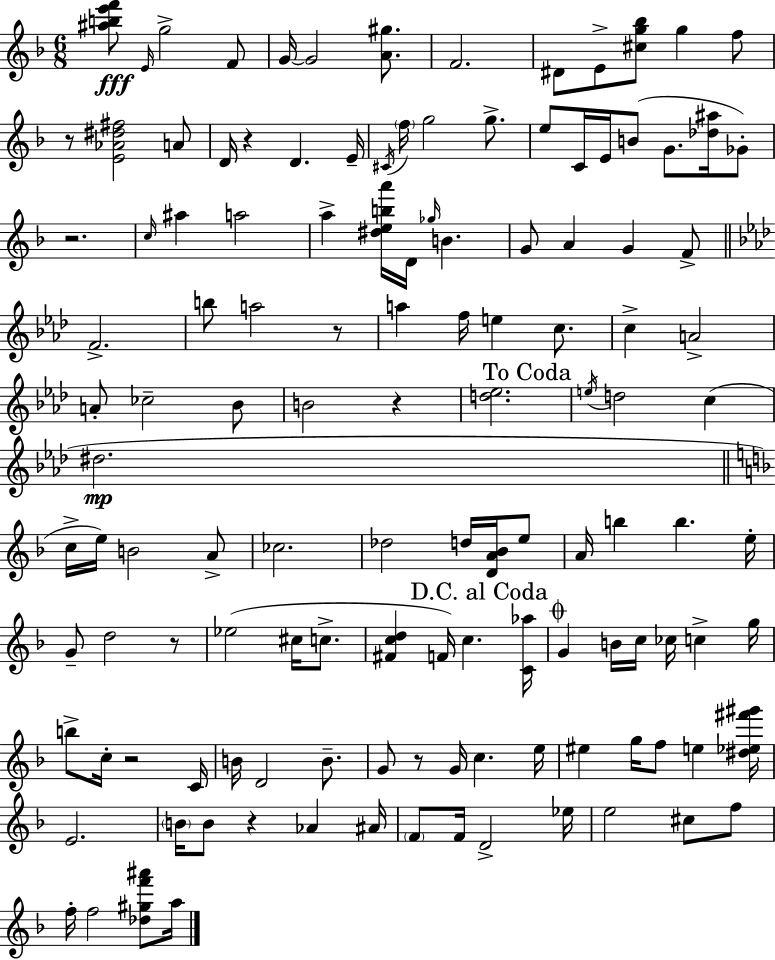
{
  \clef treble
  \numericTimeSignature
  \time 6/8
  \key d \minor
  <ais'' b'' e''' f'''>8\fff \grace { e'16 } g''2-> f'8 | g'16~ g'2 <a' gis''>8. | f'2. | dis'8 e'8-> <cis'' g'' bes''>8 g''4 f''8 | \break r8 <e' aes' dis'' fis''>2 a'8 | d'16 r4 d'4. e'16-- | \acciaccatura { cis'16 } \parenthesize f''16 g''2 g''8.-> | e''8 c'16 e'16 b'8( g'8. <des'' ais''>16 ges'8-.) | \break r2. | \grace { c''16 } ais''4 a''2 | a''4-> <dis'' e'' b'' a'''>16 d'16 \grace { ges''16 } b'4. | g'8 a'4 g'4 f'8-> | \break \bar "||" \break \key aes \major f'2.-> | b''8 a''2 r8 | a''4 f''16 e''4 c''8. | c''4-> a'2-> | \break a'8-. ces''2-- bes'8 | b'2 r4 | <d'' ees''>2. | \once \override Score.RehearsalMark.break-visibility = #begin-of-line-invisible \once \override Score.RehearsalMark.self-alignment-X = #RIGHT \mark "To Coda" \acciaccatura { e''16 } d''2 c''4( | \break dis''2.\mp | \bar "||" \break \key f \major c''16-> e''16) b'2 a'8-> | ces''2. | des''2 d''16 <d' a' bes'>16 e''8 | a'16 b''4 b''4. e''16-. | \break g'8-- d''2 r8 | ees''2( cis''16 c''8.-> | <fis' c'' d''>4 f'16) c''4. <c' aes''>16 | \once \override Score.RehearsalMark.break-visibility = #begin-of-line-invisible \once \override Score.RehearsalMark.self-alignment-X = #RIGHT \mark "D.C. al Coda" <>^\markup { \musicglyph "scripts.coda" } g'4 b'16 c''16 ces''16 c''4-> g''16 | \break b''8-> c''16-. r2 c'16 | b'16 d'2 b'8.-- | g'8 r8 g'16 c''4. e''16 | eis''4 g''16 f''8 e''4 <dis'' ees'' fis''' gis'''>16 | \break e'2. | \parenthesize b'16 b'8 r4 aes'4 ais'16 | \parenthesize f'8 f'16 d'2-> ees''16 | e''2 cis''8 f''8 | \break f''16-. f''2 <des'' gis'' f''' ais'''>8 a''16 | \bar "|."
}